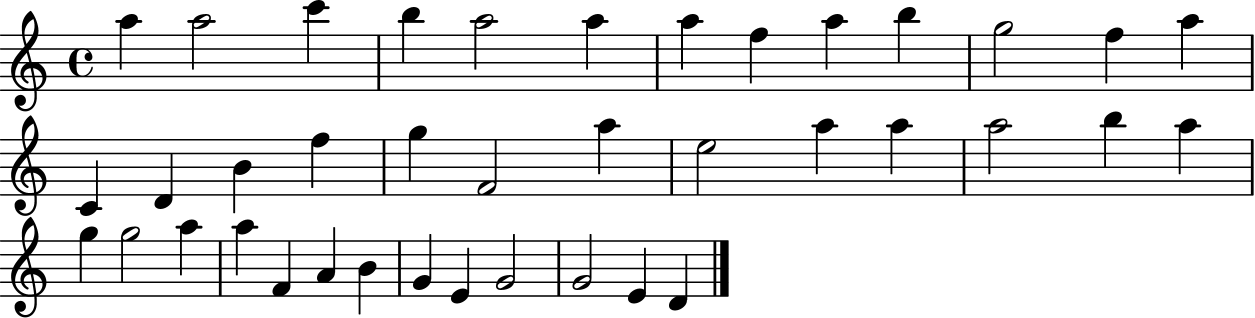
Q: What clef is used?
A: treble